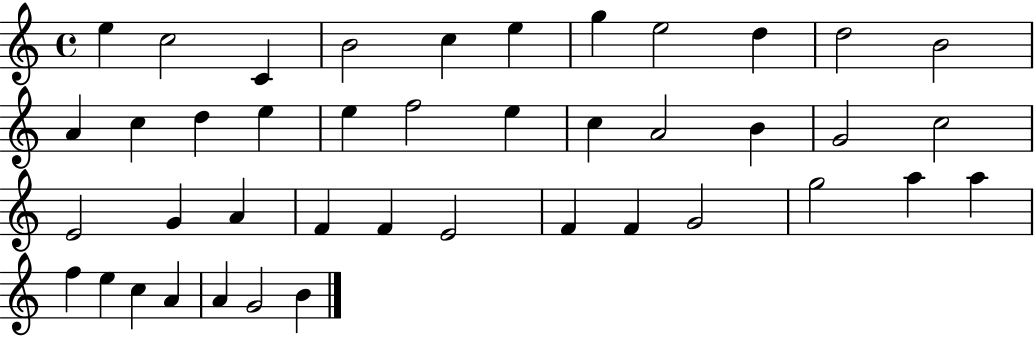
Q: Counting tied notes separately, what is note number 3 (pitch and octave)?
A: C4